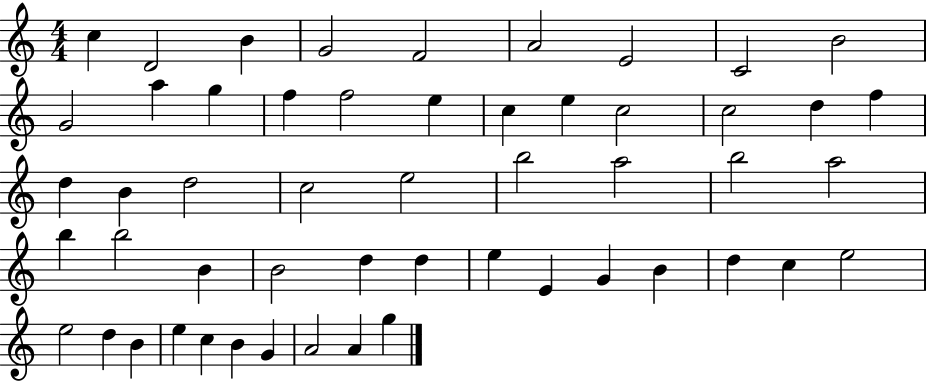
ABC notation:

X:1
T:
M:4/4
L:1/8
K:C
c2 D4 B2 | G4 F4 | A4 E4 | C4 B4 |
G4 a2 g2 | f2 f4 e2 | c2 e2 c4 | c4 d2 f2 |
d2 B2 d4 | c4 e4 | b4 a4 | b4 a4 |
b2 b4 B2 | B4 d2 d2 | e2 E2 G2 B2 | d2 c2 e4 |
e4 d2 B2 | e2 c2 B2 G2 | A4 A2 g2 |]